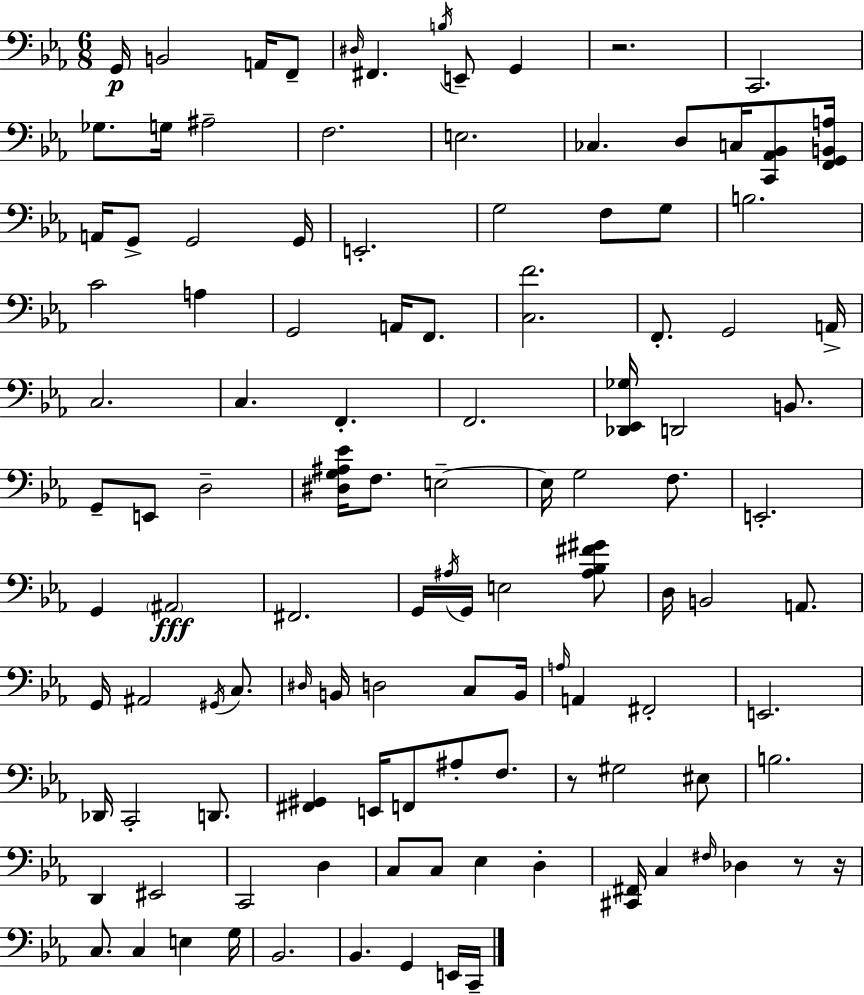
{
  \clef bass
  \numericTimeSignature
  \time 6/8
  \key ees \major
  g,16\p b,2 a,16 f,8-- | \grace { dis16 } fis,4. \acciaccatura { b16 } e,8-- g,4 | r2. | c,2. | \break ges8. g16 ais2-- | f2. | e2. | ces4. d8 c16 <c, aes, bes,>8 <f, g, b, a>16 | \break a,16 g,8-> g,2 g,16 | e,2.-. | g2 f8 g8 | b2. | \break c'2 a4 | g,2 a,16 f,8. | <c f'>2. | f,8.-. g,2 a,16-> | \break c2. | c4. f,4.-. | f,2. | <des, ees, ges>16 d,2 b,8. | \break g,8-- e,8 d2-- | <dis g ais ees'>16 f8. e2--~ | e16 g2 f8. | e,2.-. | \break g,4 \parenthesize ais,2\fff | fis,2. | g,16 \acciaccatura { ais16 } g,16 e2 <ais bes fis' gis'>8 | d16 b,2 a,8. | \break g,16 ais,2 \acciaccatura { gis,16 } c8. | \grace { dis16 } b,16 d2 c8 b,16 | \grace { a16 } a,4 fis,2-. | e,2. | \break des,16 c,2-. d,8. | <fis, gis,>4 e,16 f,8 ais8-. f8. | r8 gis2 eis8 | b2. | \break d,4 eis,2 | c,2 d4 | c8 c8 ees4 d4-. | <cis, fis,>16 c4 \grace { fis16 } des4 r8 r16 | \break c8. c4 e4 g16 | bes,2. | bes,4. g,4 e,16 c,16-- | \bar "|."
}